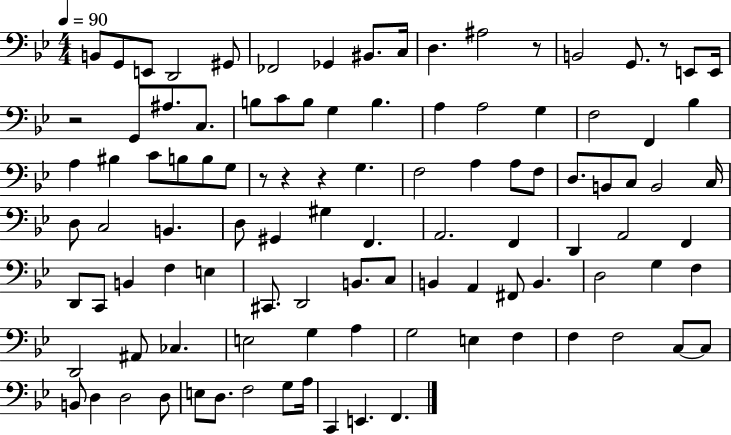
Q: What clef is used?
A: bass